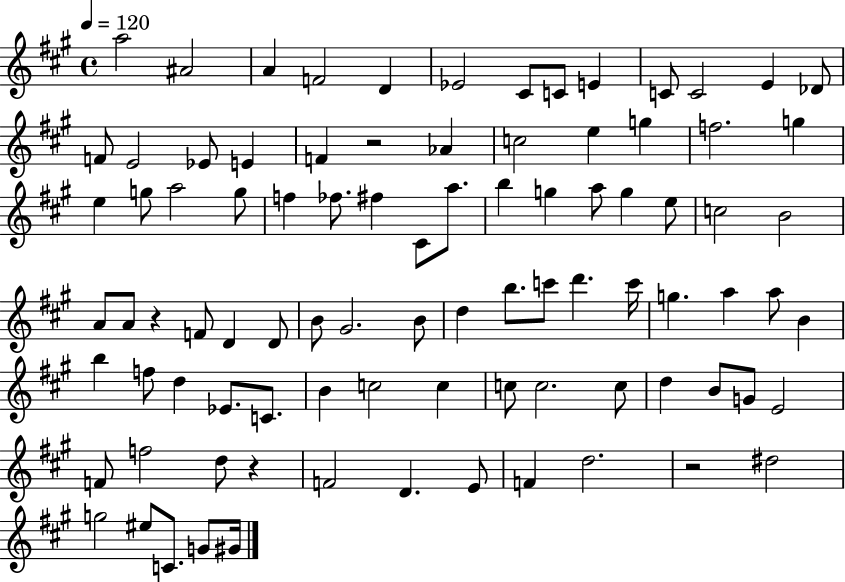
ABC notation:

X:1
T:
M:C
L:1/8
Q:1/4=120
K:A
a4 ^A4 | A2 =F4 D2 | _E4 C =C =E2 | =C =C4 E2 _D |
=F E4 _E =E2 | =F2 z4 _A2 | =c4 e2 =g2 | =f6 =g2 |
e2 =g a4 =g | =f2 _f3/2 ^f2 C a3/2 | b2 =g2 a =g2 e | =c4 B4 |
A A z2 =F D2 D | B G6 B | d2 b3/2 =c' d'3 =c'/2 | =g3 a2 a B2 |
b2 =f d2 _E3/2 =C3/2 | B2 =c4 =c2 | =c =c6 =c | d2 B =G E4 |
=F =f4 d z2 | =F4 D3 E | =F2 d6 | z4 ^d4 |
=g4 ^e =C3/2 =G ^G/2 |]